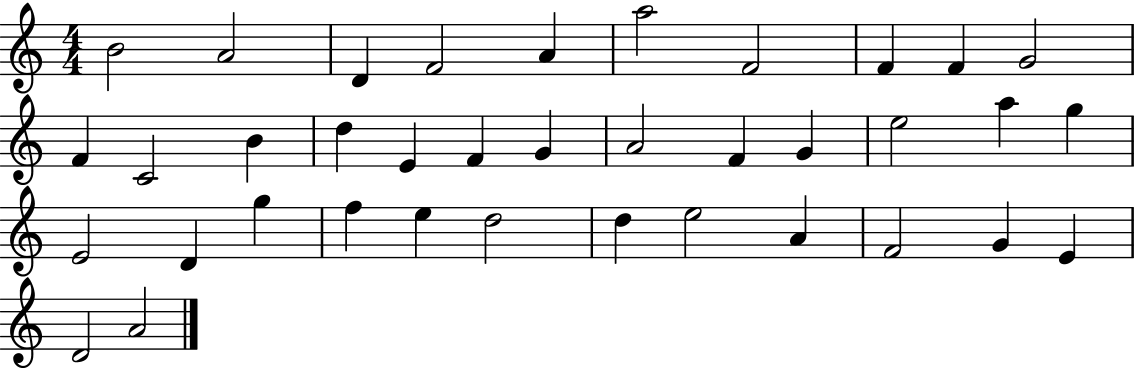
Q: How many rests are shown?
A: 0